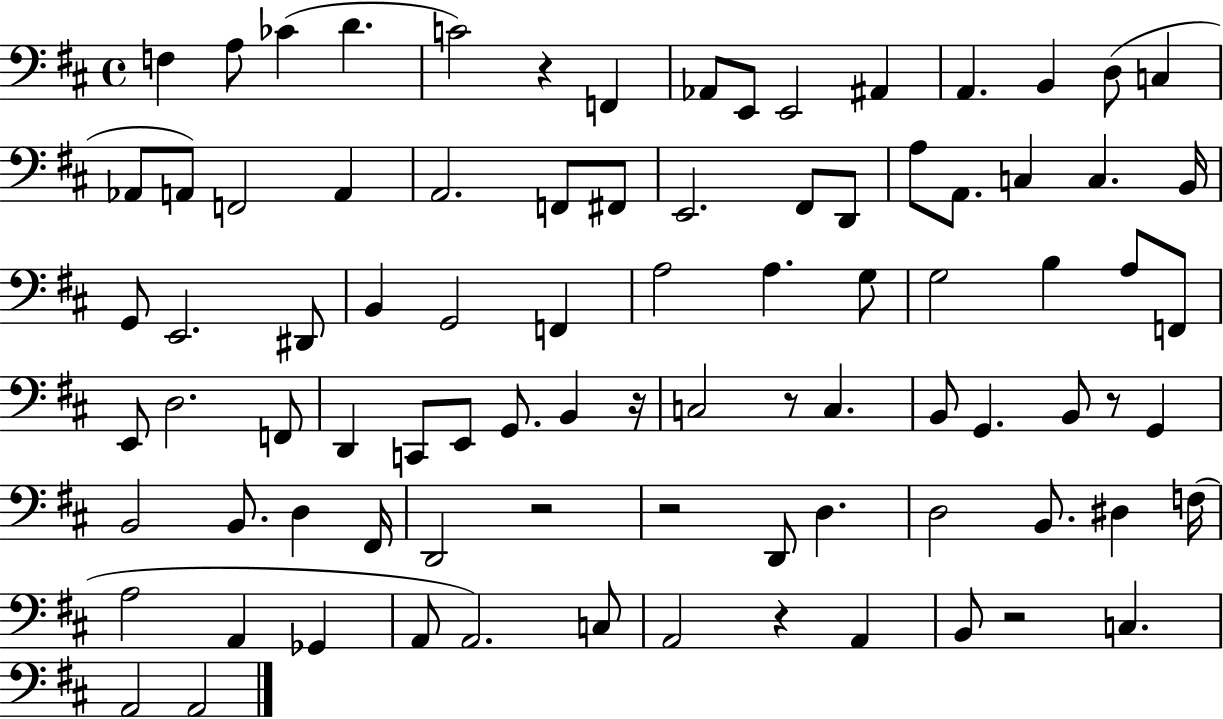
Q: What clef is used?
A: bass